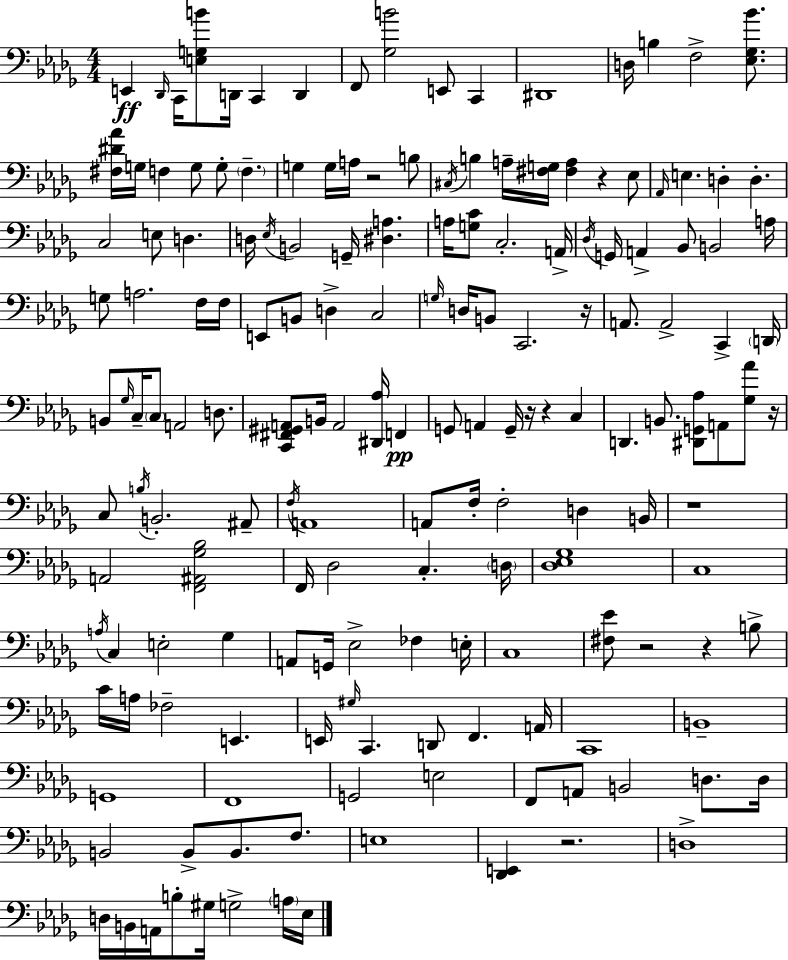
X:1
T:
M:4/4
L:1/8
K:Bbm clef=bass
!ff!=E,,2 {D,,/2} C,,/2 [=E,=G,=B] =D,,/2 C,,2 =D,,2 | F,, [G,=B]4 =E,, C,,2 | ^D,,8 | =D,/2 =B,2 !accent!F,4 [E,G,_B]3/2 |
[^F,^DA]/2 =G,/2 =F,2 =G, .=G, !tenuto!=F,3 | =G,2 =G,/2 =A,/2 z4 =B, | {/^C,/2} =B,2 !tenuto!=A,/2 [^F,=G,]/2 [^F,=A,]2 z2 E, | {A,,/2} =E,3 .=D,2 .=D,3 |
C,4 =E, =D,3 | =D,/2 {/E,/2} =B,,4 !tenuto!=G,,/2 [^D,=A,]3 | =A,/2 [=G,C] .C,6 !accent!=A,,/2 | {/D,/2} =G,,/2 !accent!=A,,2 B,, =B,,4 =A,/2 |
=G, =A,6 F,/2 F,/2 | =E,, =B,, !accent!=D,2 C,4 | {=G,/2} =D,/2 =B,, C,,6 z/2 | =A,,3/2 !accent!=A,,4 !accent!C,,2 =D,,/2 |
=B,, {G,/2} !tenuto!C,/2 C, =A,,4 =D,3/2 | [C,,^F,,^G,,=A,,] =B,,/2 =A,,4 [^D,,_A,]/2 !pp!=F,,2 | =G,, =A,,2 !tenuto!=G,,/2 z/2 z2 C,2 | =D,,3 =B,,3/2 [^D,,=G,,A,] =A,, [_G,_A] z/2 |
C, {/=B,/2} .=B,,6 !tenuto!^A,, | {/F,/2} =A,,8 | =A,, .F,/2 .F,4 =D,2 =B,,/2 | z8 |
=A,,4 [F,,^A,,G,B,]4 | F,,/2 D,4 .C,3 =D,/2 | [D,E,G,]8 | C,8 |
{/=A,/2} C,2 .=E,4 G,2 | =A,, =G,,/2 !accent!E,4 _F,2 .=E,/2 | C,8 | [^F,E] z4 z2 !accent!=B, |
C/2 =A,/2 !tenuto!_F,4 =E,,3 | =E,,/2 {^G,/2} C,,3 =D,, F,,3 =A,,/2 | C,,8 | !tenuto!=B,,8 |
=G,,8 | F,,8 | =G,,4 =E,4 | F,, =A,, =B,,4 =D,3/2 =D,/2 |
=B,,4 !accent!=B,, =B,,3/2 F,3/2 | =E,8 | [D,,=E,,]2 z6 | !accent!=D,8 |
=D,/2 =B,,/2 =A,,/2 .=B, ^G,/2 !accent!=G,4 =A,/2 E,/2 |]